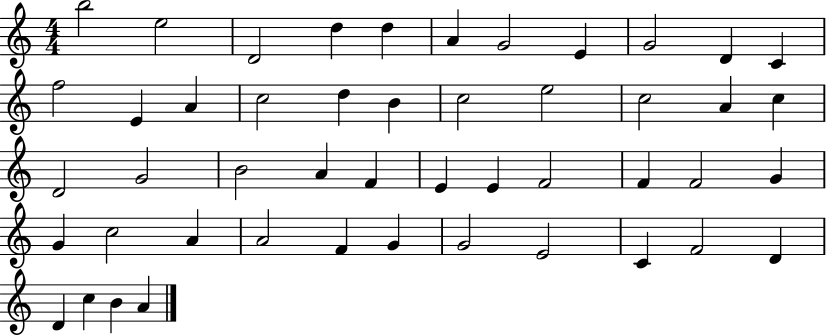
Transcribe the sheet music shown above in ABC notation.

X:1
T:
M:4/4
L:1/8
K:C
b4 e4 | D4 d2 d2 | A2 G4 E2 | G4 D2 C2 |
f4 E2 A2 | c4 d2 B2 | c4 e4 | c4 A2 c2 |
D4 G4 | B4 A2 F2 | E2 E2 F4 | F2 F4 G2 |
G2 c4 A2 | A4 F2 G2 | G4 E4 | C2 F4 D2 |
D2 c2 B2 A2 |]